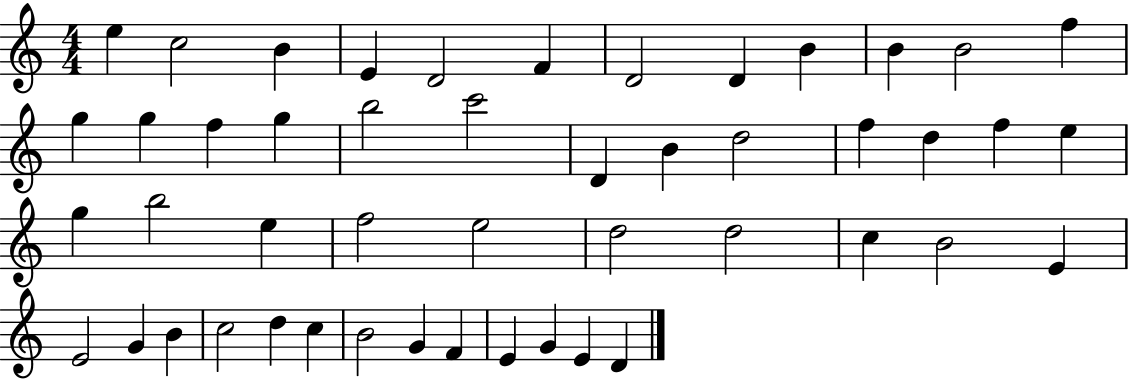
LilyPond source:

{
  \clef treble
  \numericTimeSignature
  \time 4/4
  \key c \major
  e''4 c''2 b'4 | e'4 d'2 f'4 | d'2 d'4 b'4 | b'4 b'2 f''4 | \break g''4 g''4 f''4 g''4 | b''2 c'''2 | d'4 b'4 d''2 | f''4 d''4 f''4 e''4 | \break g''4 b''2 e''4 | f''2 e''2 | d''2 d''2 | c''4 b'2 e'4 | \break e'2 g'4 b'4 | c''2 d''4 c''4 | b'2 g'4 f'4 | e'4 g'4 e'4 d'4 | \break \bar "|."
}